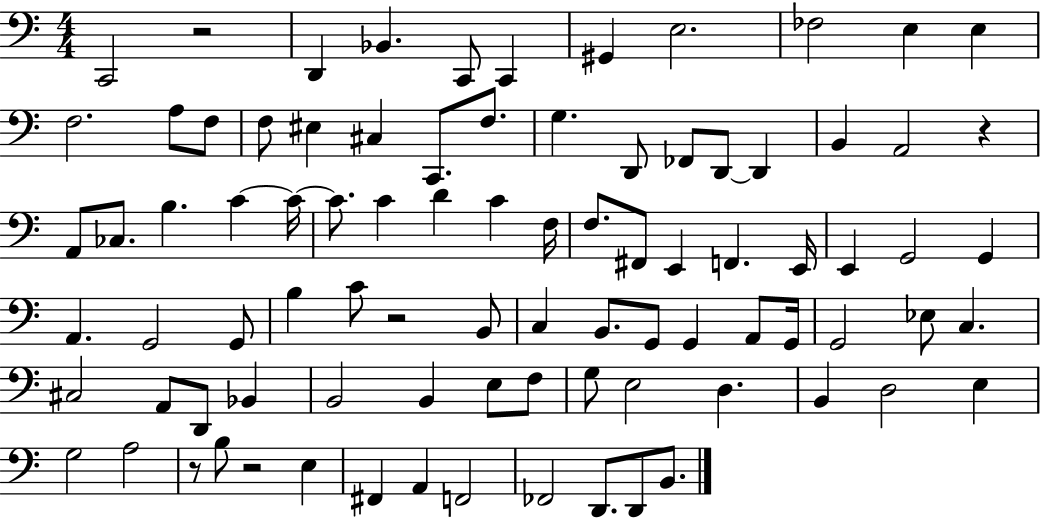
X:1
T:
M:4/4
L:1/8
K:C clef=bass
C,,4 z4 | D,,2 _B,,3 C,, C,,2 | ^G,,2 E,6 | _F,4 E,2 E,2 |
F,6 A, F, | F, ^E,2 ^C,2 =C,,3/2 F,3/2 | G,3 D,, _F,, D,,- D,,2 | B,,2 A,,4 z2 |
A,, _C,3/2 B,3 =C2- =C/2- | C3/2 C2 D2 C2 F,/2 | F,3/2 ^F,, E,,2 =F,,3 E,,/2 | E,,2 G,,4 G,,2 |
A,,3 G,,4 G,, | B,2 C z4 B,, | C,2 B,,3/2 G,, G,,2 A,, G,,/2 | G,,4 _E, C,3 |
^C,4 A,, D,, _B,,2 | B,,4 B,,2 E, F, | G, E,4 D,3 | B,,2 D,4 E,2 |
G,4 A,4 | z B, z4 E,2 | ^F,,2 A,,2 =F,,4 | _F,,4 D,,3/2 D,, B,,3/2 |]